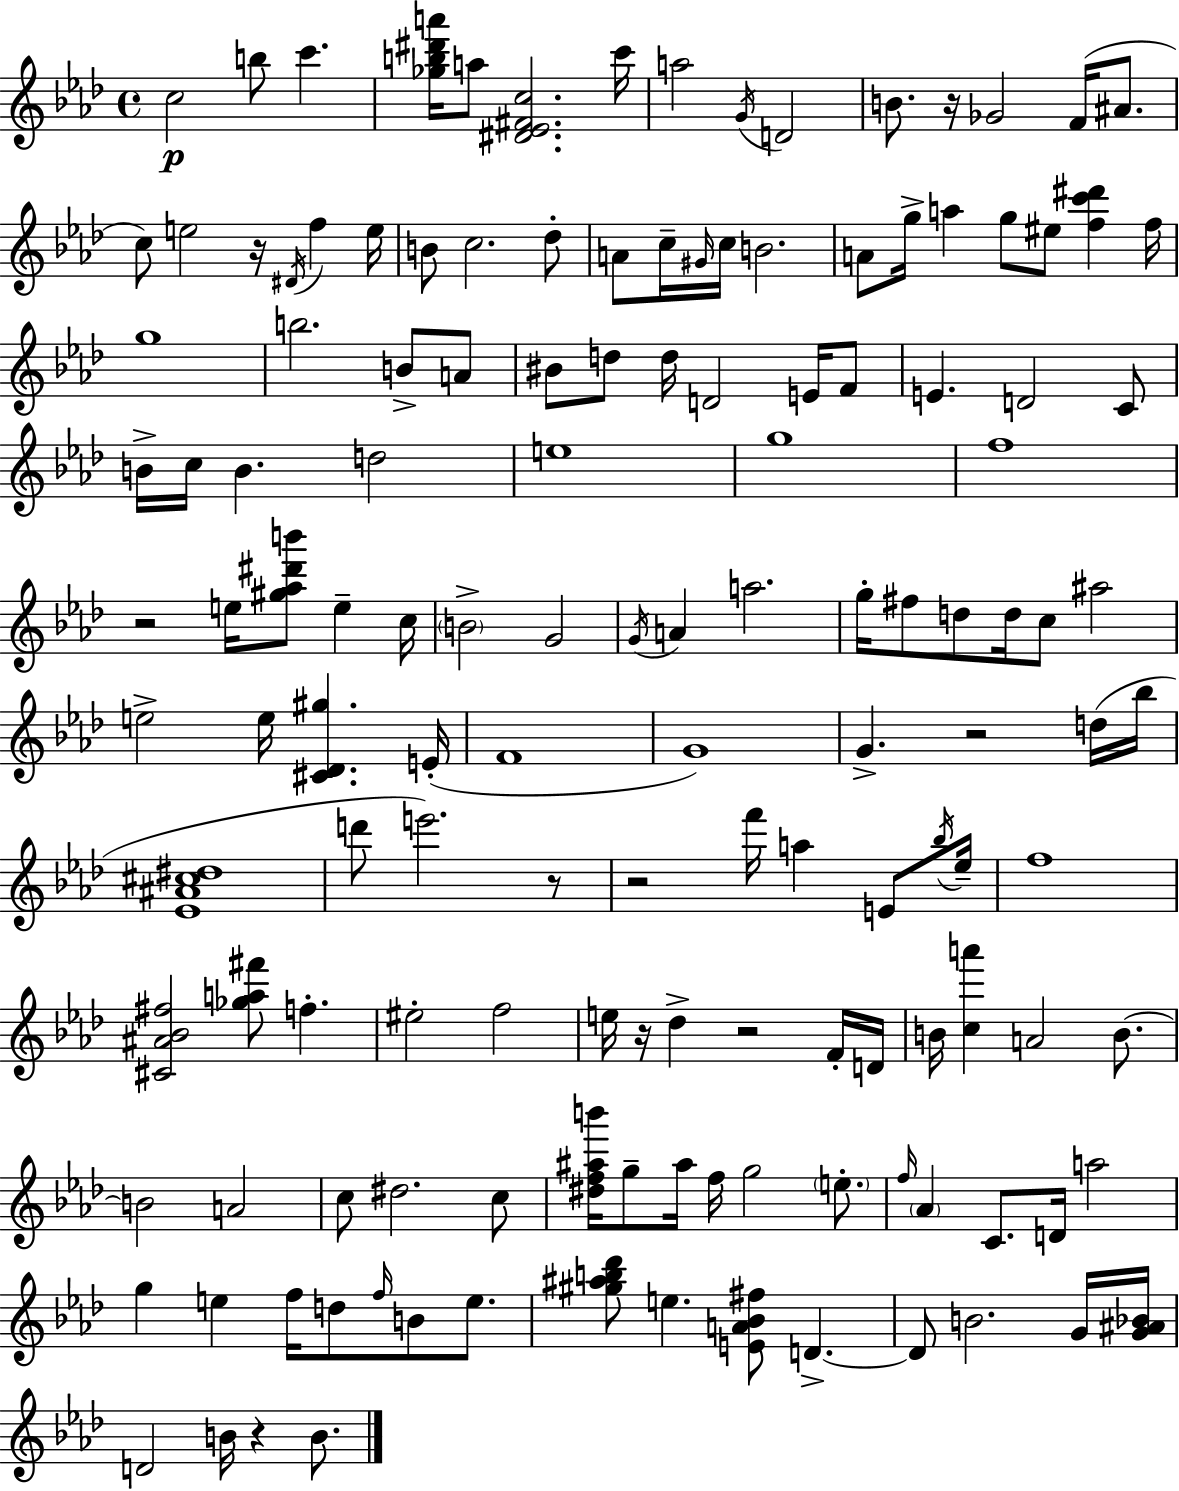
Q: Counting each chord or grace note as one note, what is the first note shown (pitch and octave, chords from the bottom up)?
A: C5